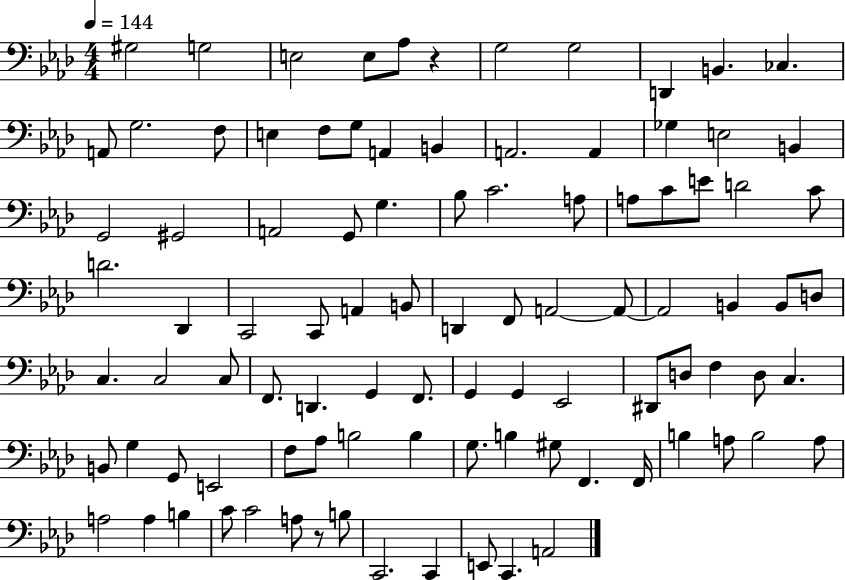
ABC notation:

X:1
T:
M:4/4
L:1/8
Q:1/4=144
K:Ab clef=bass
^G,4 =G,4 | =E,4 =E, A, z2 | G,4 G,4 | =D,,2 =B,,3 _C,3 |
=A,, G,6 F, | =E,2 F, G, =A,,2 =B,,2 | =A,,6 =A,,2 | _G,2 =E,4 =B,,2 |
G,,4 ^G,,4 | =A,,4 G,, G,3 | B, C6 =A, | =A, C =E =D4 C |
=D6 _D,,2 | C,,4 C,, =A,,2 =B,, | =D,,2 F,, =A,,4- =A,,- | =A,,4 =B,,2 =B,, =D, |
C,3 C,4 C, | F,,3/2 =D,,3 G,,2 F,,3/2 | G,,2 G,,2 E,,4 | ^D,, =D, F,2 =D, C,3 |
=B,, G,2 G,, =E,,4 | F, A, =B,4 =B,2 | G,3/2 =B,2 ^G, F,,3 F,,/2 | =B,2 =A, =B,4 =A, |
=A,4 =A,2 =B,2 | C C4 =A, z =B, | C,,6 C,,2 | =E,, C,,3 =A,,4 |]